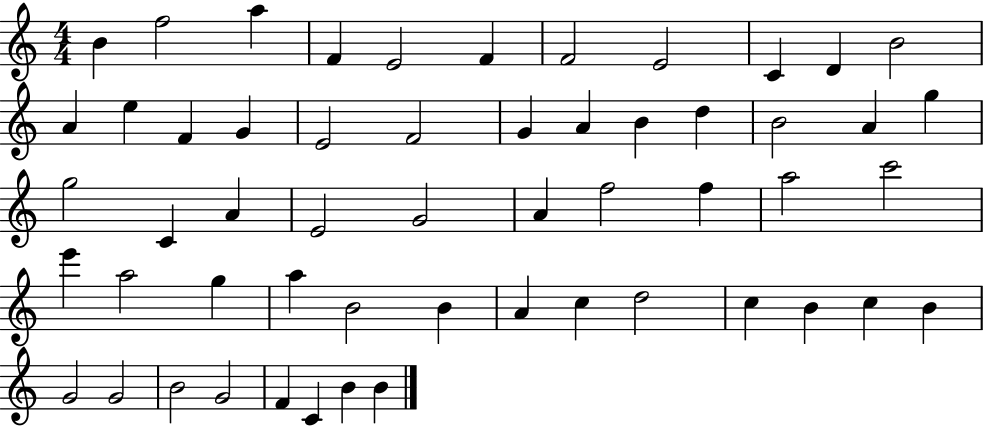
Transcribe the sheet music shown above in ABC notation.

X:1
T:
M:4/4
L:1/8
K:C
B2 f4 a2 | F2 E4 F2 | F4 E4 | C2 D2 B4 |
A2 e2 F2 G2 | E4 F4 | G2 A2 B2 d2 | B4 A2 g2 |
g4 C2 A2 | E4 G4 | A2 f4 f2 | a4 c'4 |
e'2 a4 g2 | a2 B4 B2 | A2 c2 d4 | c2 B2 c2 B2 |
G4 G4 | B4 G4 | F2 C2 B2 B2 |]